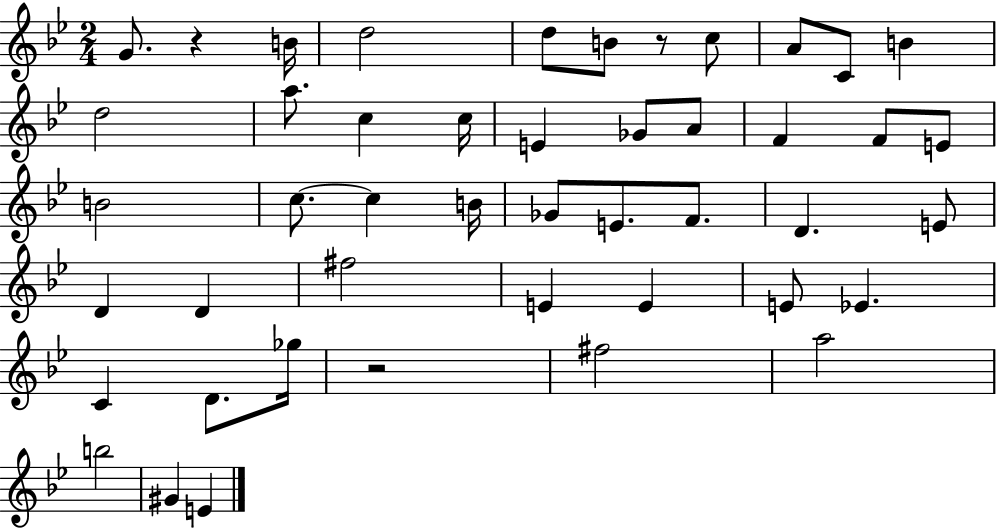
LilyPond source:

{
  \clef treble
  \numericTimeSignature
  \time 2/4
  \key bes \major
  g'8. r4 b'16 | d''2 | d''8 b'8 r8 c''8 | a'8 c'8 b'4 | \break d''2 | a''8. c''4 c''16 | e'4 ges'8 a'8 | f'4 f'8 e'8 | \break b'2 | c''8.~ c''4 b'16 | ges'8 e'8. f'8. | d'4. e'8 | \break d'4 d'4 | fis''2 | e'4 e'4 | e'8 ees'4. | \break c'4 d'8. ges''16 | r2 | fis''2 | a''2 | \break b''2 | gis'4 e'4 | \bar "|."
}